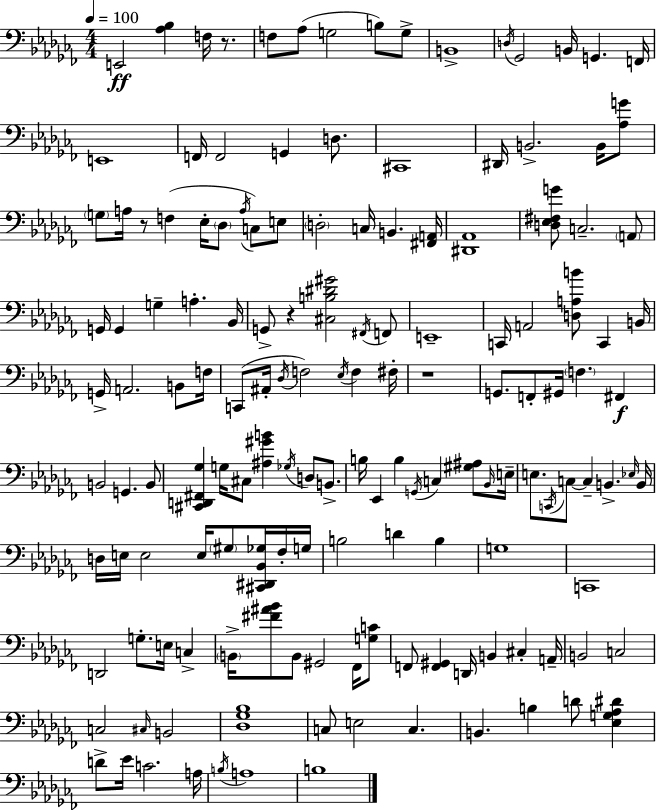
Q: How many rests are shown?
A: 4